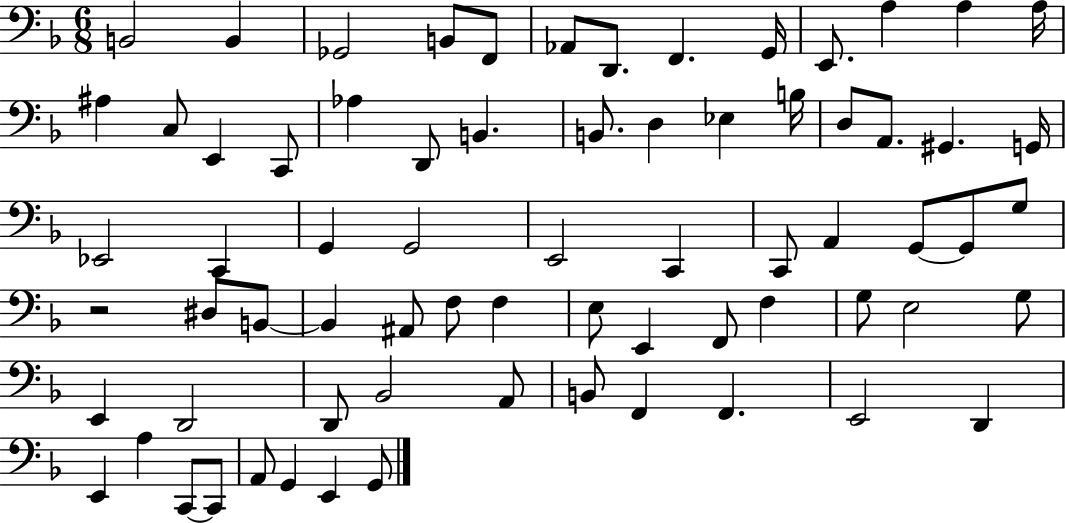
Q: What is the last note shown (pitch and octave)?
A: G2